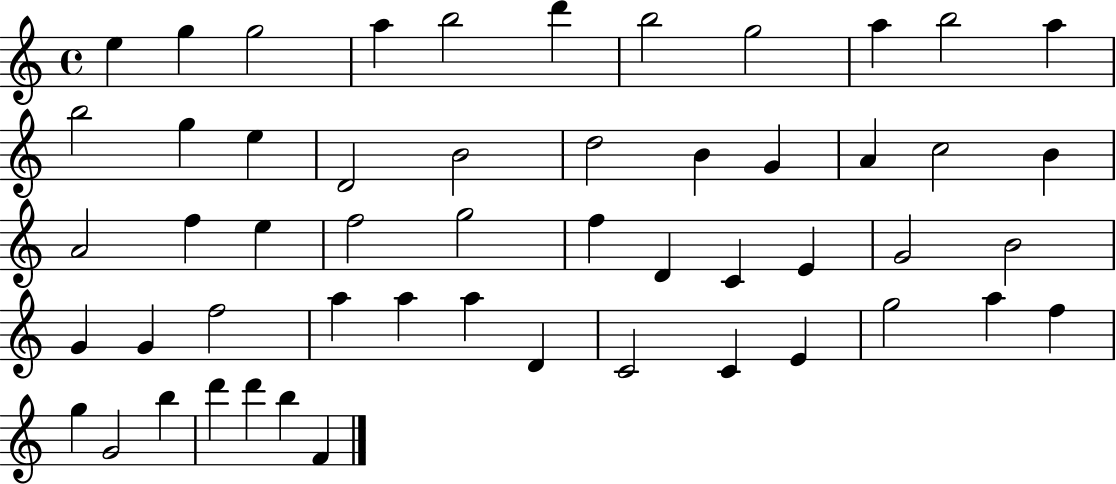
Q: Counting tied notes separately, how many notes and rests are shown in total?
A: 53